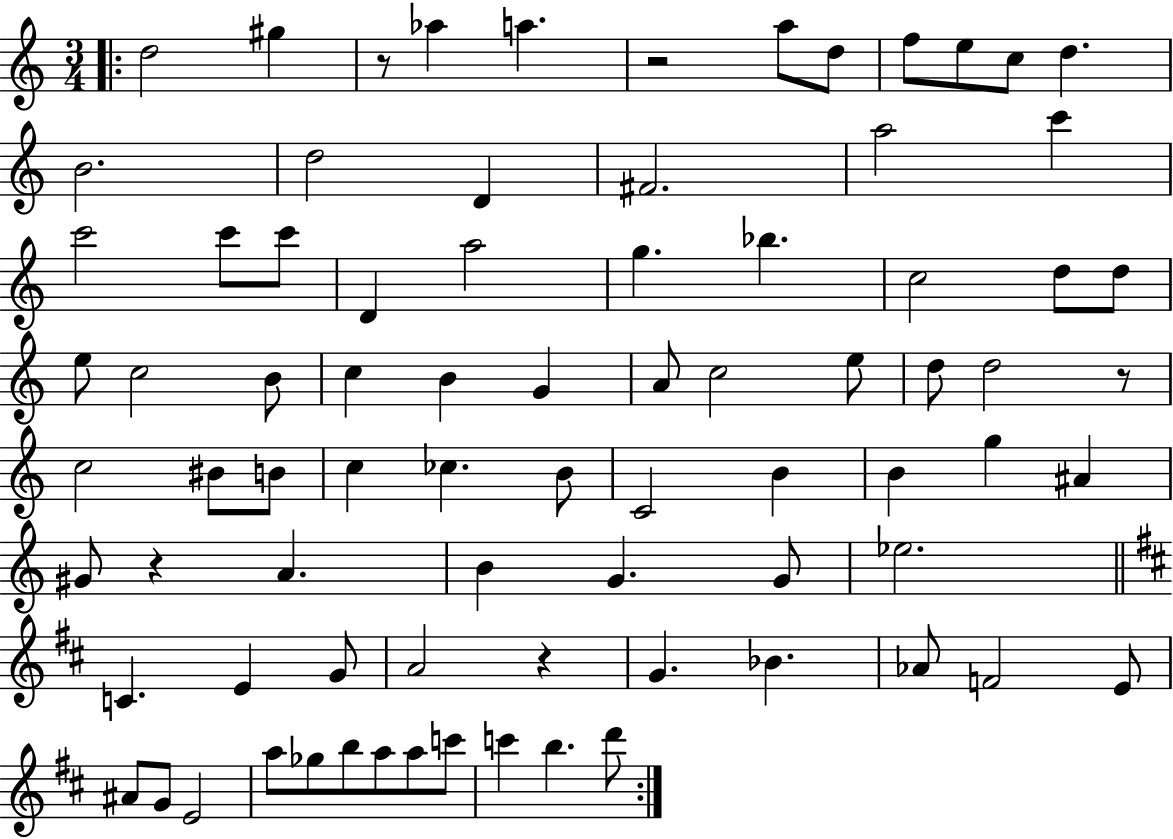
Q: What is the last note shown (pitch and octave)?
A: D6